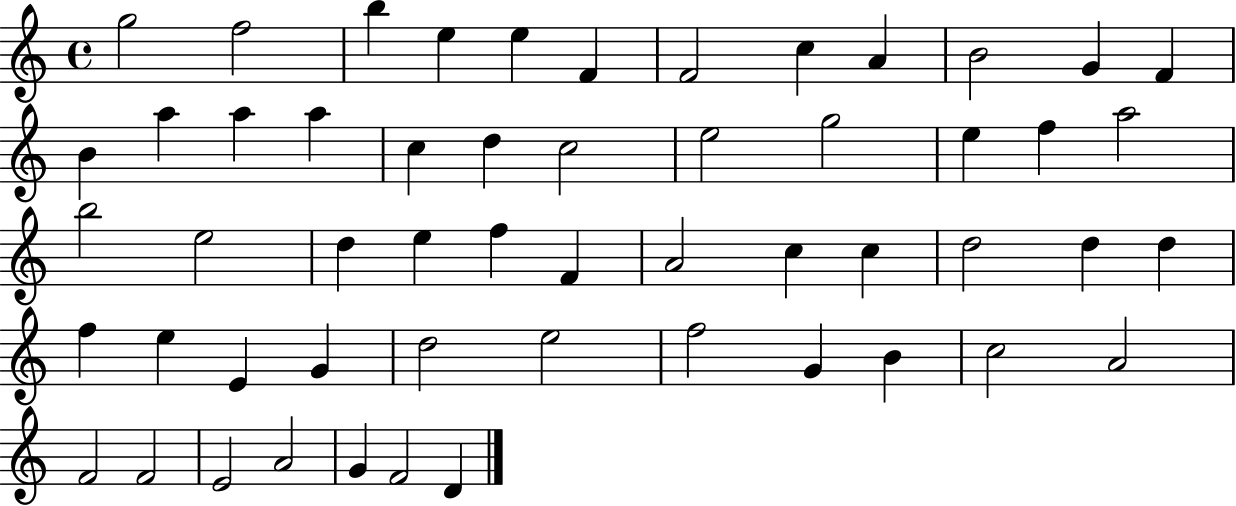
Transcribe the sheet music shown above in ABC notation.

X:1
T:
M:C
L:1/8
K:C
g4 f4 | b2 e2 e2 F2 | F4 c2 A2 | B4 G2 F2 |
B2 a2 a2 a2 | c2 d2 c4 | e4 g4 | e2 f2 a4 |
b4 e4 | d2 e2 f2 F2 | A4 c2 c2 | d4 d2 d2 |
f2 e2 E2 G2 | d4 e4 | f4 G2 B2 | c4 A4 |
F4 F4 | E4 A4 | G2 F4 D2 |]